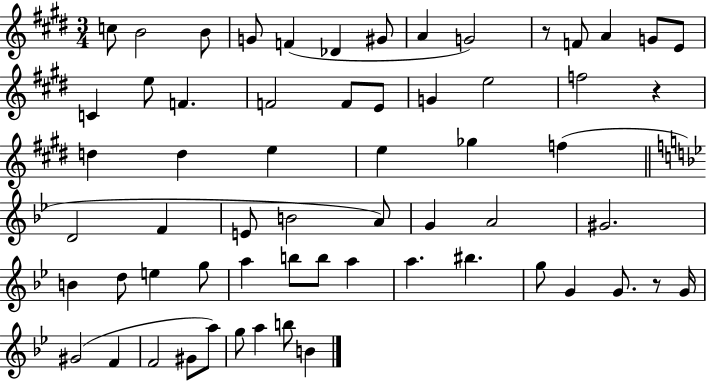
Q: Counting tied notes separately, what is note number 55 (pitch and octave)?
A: A5